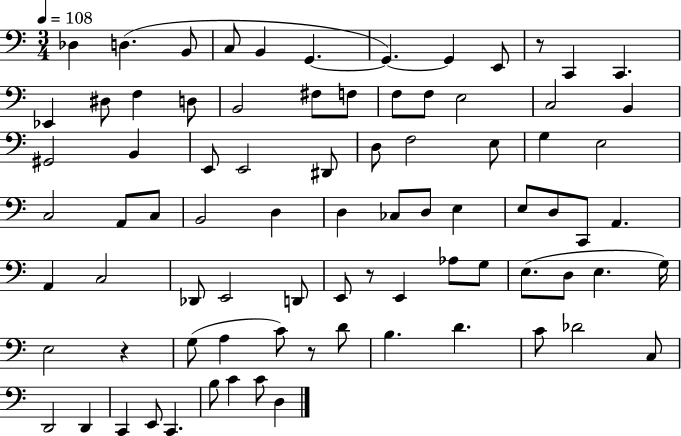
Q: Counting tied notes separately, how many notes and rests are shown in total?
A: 82